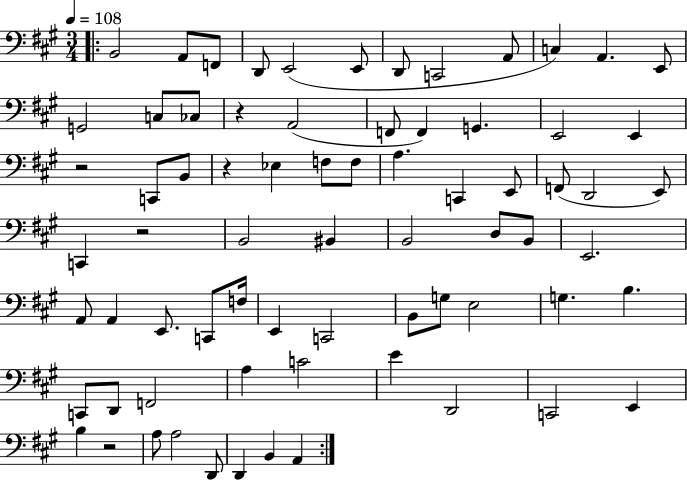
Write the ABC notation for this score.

X:1
T:
M:3/4
L:1/8
Q:1/4=108
K:A clef=bass
|: B,,4 A,, =F,, | D,, (E,,4 E,, | D,, =C,,4 A,, | =C,2) A,,3 E,, |
=G,,4 =C, _C, | z2 (A,,4 | =F,, =F,,2) =G,,3 | E,,4 E,,2 |
z4 =C,, B,, | z2 _E,2 =F, =F, | A,3 =C,,2 E,, | (=F,, D,,4 E,,) |
=C,,2 z4 | B,,4 ^B,,2 | B,,4 D, B,, | E,,6 |
A,, A,,2 E,,3/2 =C,, =F,/2 | E,,2 =C,,4 | B,, =G, E,4 | =G,3 B,3 |
=C,, D,, =F,,4 | A,2 =C4 | E2 D,,4 | =C,,4 E,,2 |
B,2 z4 | A, A,4 D,, | D,,2 B,,2 A,,2 :|